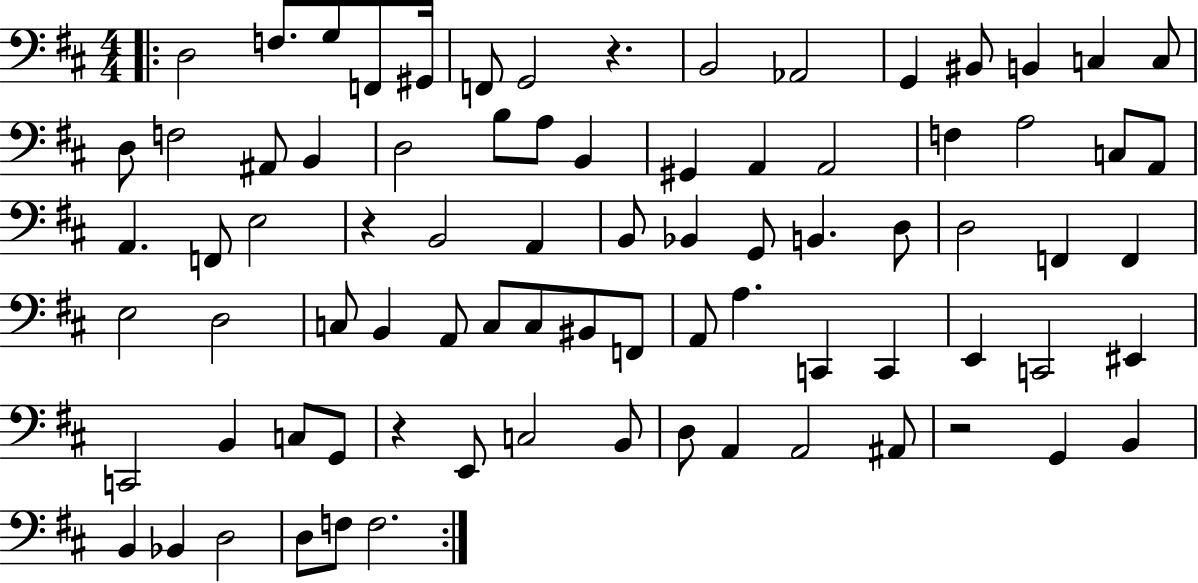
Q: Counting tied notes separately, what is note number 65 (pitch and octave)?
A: B2